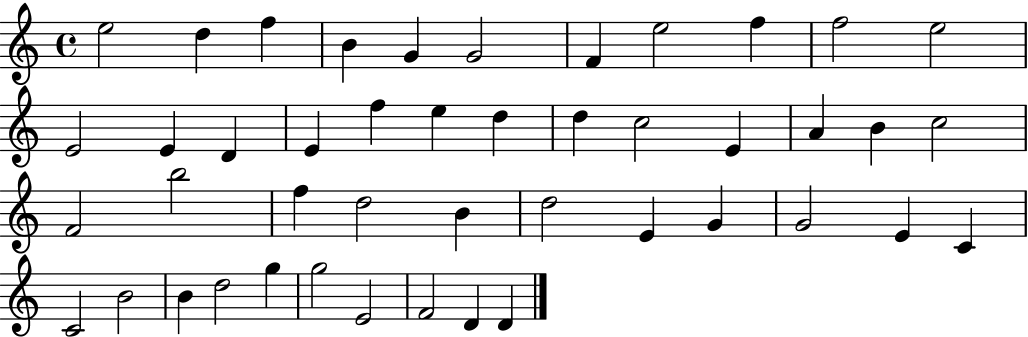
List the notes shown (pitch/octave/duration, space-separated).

E5/h D5/q F5/q B4/q G4/q G4/h F4/q E5/h F5/q F5/h E5/h E4/h E4/q D4/q E4/q F5/q E5/q D5/q D5/q C5/h E4/q A4/q B4/q C5/h F4/h B5/h F5/q D5/h B4/q D5/h E4/q G4/q G4/h E4/q C4/q C4/h B4/h B4/q D5/h G5/q G5/h E4/h F4/h D4/q D4/q